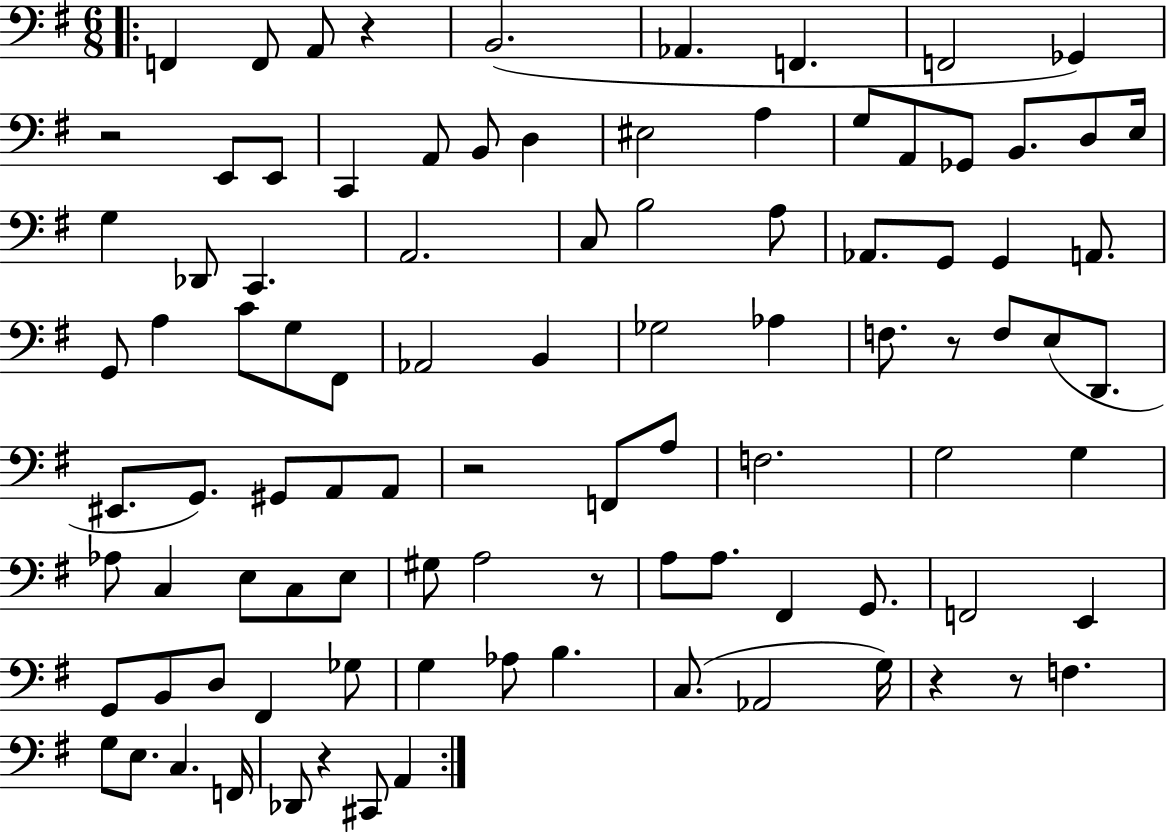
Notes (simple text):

F2/q F2/e A2/e R/q B2/h. Ab2/q. F2/q. F2/h Gb2/q R/h E2/e E2/e C2/q A2/e B2/e D3/q E#3/h A3/q G3/e A2/e Gb2/e B2/e. D3/e E3/s G3/q Db2/e C2/q. A2/h. C3/e B3/h A3/e Ab2/e. G2/e G2/q A2/e. G2/e A3/q C4/e G3/e F#2/e Ab2/h B2/q Gb3/h Ab3/q F3/e. R/e F3/e E3/e D2/e. E#2/e. G2/e. G#2/e A2/e A2/e R/h F2/e A3/e F3/h. G3/h G3/q Ab3/e C3/q E3/e C3/e E3/e G#3/e A3/h R/e A3/e A3/e. F#2/q G2/e. F2/h E2/q G2/e B2/e D3/e F#2/q Gb3/e G3/q Ab3/e B3/q. C3/e. Ab2/h G3/s R/q R/e F3/q. G3/e E3/e. C3/q. F2/s Db2/e R/q C#2/e A2/q